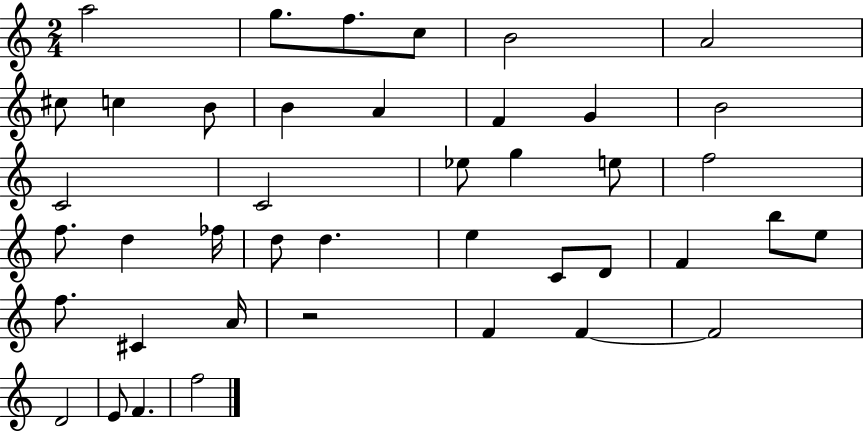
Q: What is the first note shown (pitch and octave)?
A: A5